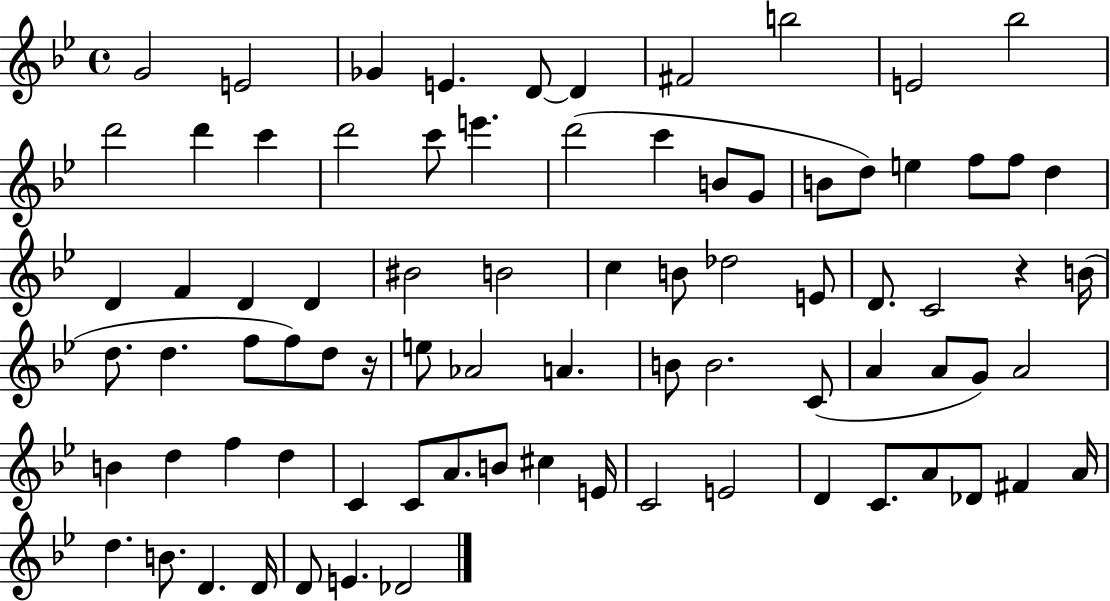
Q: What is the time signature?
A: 4/4